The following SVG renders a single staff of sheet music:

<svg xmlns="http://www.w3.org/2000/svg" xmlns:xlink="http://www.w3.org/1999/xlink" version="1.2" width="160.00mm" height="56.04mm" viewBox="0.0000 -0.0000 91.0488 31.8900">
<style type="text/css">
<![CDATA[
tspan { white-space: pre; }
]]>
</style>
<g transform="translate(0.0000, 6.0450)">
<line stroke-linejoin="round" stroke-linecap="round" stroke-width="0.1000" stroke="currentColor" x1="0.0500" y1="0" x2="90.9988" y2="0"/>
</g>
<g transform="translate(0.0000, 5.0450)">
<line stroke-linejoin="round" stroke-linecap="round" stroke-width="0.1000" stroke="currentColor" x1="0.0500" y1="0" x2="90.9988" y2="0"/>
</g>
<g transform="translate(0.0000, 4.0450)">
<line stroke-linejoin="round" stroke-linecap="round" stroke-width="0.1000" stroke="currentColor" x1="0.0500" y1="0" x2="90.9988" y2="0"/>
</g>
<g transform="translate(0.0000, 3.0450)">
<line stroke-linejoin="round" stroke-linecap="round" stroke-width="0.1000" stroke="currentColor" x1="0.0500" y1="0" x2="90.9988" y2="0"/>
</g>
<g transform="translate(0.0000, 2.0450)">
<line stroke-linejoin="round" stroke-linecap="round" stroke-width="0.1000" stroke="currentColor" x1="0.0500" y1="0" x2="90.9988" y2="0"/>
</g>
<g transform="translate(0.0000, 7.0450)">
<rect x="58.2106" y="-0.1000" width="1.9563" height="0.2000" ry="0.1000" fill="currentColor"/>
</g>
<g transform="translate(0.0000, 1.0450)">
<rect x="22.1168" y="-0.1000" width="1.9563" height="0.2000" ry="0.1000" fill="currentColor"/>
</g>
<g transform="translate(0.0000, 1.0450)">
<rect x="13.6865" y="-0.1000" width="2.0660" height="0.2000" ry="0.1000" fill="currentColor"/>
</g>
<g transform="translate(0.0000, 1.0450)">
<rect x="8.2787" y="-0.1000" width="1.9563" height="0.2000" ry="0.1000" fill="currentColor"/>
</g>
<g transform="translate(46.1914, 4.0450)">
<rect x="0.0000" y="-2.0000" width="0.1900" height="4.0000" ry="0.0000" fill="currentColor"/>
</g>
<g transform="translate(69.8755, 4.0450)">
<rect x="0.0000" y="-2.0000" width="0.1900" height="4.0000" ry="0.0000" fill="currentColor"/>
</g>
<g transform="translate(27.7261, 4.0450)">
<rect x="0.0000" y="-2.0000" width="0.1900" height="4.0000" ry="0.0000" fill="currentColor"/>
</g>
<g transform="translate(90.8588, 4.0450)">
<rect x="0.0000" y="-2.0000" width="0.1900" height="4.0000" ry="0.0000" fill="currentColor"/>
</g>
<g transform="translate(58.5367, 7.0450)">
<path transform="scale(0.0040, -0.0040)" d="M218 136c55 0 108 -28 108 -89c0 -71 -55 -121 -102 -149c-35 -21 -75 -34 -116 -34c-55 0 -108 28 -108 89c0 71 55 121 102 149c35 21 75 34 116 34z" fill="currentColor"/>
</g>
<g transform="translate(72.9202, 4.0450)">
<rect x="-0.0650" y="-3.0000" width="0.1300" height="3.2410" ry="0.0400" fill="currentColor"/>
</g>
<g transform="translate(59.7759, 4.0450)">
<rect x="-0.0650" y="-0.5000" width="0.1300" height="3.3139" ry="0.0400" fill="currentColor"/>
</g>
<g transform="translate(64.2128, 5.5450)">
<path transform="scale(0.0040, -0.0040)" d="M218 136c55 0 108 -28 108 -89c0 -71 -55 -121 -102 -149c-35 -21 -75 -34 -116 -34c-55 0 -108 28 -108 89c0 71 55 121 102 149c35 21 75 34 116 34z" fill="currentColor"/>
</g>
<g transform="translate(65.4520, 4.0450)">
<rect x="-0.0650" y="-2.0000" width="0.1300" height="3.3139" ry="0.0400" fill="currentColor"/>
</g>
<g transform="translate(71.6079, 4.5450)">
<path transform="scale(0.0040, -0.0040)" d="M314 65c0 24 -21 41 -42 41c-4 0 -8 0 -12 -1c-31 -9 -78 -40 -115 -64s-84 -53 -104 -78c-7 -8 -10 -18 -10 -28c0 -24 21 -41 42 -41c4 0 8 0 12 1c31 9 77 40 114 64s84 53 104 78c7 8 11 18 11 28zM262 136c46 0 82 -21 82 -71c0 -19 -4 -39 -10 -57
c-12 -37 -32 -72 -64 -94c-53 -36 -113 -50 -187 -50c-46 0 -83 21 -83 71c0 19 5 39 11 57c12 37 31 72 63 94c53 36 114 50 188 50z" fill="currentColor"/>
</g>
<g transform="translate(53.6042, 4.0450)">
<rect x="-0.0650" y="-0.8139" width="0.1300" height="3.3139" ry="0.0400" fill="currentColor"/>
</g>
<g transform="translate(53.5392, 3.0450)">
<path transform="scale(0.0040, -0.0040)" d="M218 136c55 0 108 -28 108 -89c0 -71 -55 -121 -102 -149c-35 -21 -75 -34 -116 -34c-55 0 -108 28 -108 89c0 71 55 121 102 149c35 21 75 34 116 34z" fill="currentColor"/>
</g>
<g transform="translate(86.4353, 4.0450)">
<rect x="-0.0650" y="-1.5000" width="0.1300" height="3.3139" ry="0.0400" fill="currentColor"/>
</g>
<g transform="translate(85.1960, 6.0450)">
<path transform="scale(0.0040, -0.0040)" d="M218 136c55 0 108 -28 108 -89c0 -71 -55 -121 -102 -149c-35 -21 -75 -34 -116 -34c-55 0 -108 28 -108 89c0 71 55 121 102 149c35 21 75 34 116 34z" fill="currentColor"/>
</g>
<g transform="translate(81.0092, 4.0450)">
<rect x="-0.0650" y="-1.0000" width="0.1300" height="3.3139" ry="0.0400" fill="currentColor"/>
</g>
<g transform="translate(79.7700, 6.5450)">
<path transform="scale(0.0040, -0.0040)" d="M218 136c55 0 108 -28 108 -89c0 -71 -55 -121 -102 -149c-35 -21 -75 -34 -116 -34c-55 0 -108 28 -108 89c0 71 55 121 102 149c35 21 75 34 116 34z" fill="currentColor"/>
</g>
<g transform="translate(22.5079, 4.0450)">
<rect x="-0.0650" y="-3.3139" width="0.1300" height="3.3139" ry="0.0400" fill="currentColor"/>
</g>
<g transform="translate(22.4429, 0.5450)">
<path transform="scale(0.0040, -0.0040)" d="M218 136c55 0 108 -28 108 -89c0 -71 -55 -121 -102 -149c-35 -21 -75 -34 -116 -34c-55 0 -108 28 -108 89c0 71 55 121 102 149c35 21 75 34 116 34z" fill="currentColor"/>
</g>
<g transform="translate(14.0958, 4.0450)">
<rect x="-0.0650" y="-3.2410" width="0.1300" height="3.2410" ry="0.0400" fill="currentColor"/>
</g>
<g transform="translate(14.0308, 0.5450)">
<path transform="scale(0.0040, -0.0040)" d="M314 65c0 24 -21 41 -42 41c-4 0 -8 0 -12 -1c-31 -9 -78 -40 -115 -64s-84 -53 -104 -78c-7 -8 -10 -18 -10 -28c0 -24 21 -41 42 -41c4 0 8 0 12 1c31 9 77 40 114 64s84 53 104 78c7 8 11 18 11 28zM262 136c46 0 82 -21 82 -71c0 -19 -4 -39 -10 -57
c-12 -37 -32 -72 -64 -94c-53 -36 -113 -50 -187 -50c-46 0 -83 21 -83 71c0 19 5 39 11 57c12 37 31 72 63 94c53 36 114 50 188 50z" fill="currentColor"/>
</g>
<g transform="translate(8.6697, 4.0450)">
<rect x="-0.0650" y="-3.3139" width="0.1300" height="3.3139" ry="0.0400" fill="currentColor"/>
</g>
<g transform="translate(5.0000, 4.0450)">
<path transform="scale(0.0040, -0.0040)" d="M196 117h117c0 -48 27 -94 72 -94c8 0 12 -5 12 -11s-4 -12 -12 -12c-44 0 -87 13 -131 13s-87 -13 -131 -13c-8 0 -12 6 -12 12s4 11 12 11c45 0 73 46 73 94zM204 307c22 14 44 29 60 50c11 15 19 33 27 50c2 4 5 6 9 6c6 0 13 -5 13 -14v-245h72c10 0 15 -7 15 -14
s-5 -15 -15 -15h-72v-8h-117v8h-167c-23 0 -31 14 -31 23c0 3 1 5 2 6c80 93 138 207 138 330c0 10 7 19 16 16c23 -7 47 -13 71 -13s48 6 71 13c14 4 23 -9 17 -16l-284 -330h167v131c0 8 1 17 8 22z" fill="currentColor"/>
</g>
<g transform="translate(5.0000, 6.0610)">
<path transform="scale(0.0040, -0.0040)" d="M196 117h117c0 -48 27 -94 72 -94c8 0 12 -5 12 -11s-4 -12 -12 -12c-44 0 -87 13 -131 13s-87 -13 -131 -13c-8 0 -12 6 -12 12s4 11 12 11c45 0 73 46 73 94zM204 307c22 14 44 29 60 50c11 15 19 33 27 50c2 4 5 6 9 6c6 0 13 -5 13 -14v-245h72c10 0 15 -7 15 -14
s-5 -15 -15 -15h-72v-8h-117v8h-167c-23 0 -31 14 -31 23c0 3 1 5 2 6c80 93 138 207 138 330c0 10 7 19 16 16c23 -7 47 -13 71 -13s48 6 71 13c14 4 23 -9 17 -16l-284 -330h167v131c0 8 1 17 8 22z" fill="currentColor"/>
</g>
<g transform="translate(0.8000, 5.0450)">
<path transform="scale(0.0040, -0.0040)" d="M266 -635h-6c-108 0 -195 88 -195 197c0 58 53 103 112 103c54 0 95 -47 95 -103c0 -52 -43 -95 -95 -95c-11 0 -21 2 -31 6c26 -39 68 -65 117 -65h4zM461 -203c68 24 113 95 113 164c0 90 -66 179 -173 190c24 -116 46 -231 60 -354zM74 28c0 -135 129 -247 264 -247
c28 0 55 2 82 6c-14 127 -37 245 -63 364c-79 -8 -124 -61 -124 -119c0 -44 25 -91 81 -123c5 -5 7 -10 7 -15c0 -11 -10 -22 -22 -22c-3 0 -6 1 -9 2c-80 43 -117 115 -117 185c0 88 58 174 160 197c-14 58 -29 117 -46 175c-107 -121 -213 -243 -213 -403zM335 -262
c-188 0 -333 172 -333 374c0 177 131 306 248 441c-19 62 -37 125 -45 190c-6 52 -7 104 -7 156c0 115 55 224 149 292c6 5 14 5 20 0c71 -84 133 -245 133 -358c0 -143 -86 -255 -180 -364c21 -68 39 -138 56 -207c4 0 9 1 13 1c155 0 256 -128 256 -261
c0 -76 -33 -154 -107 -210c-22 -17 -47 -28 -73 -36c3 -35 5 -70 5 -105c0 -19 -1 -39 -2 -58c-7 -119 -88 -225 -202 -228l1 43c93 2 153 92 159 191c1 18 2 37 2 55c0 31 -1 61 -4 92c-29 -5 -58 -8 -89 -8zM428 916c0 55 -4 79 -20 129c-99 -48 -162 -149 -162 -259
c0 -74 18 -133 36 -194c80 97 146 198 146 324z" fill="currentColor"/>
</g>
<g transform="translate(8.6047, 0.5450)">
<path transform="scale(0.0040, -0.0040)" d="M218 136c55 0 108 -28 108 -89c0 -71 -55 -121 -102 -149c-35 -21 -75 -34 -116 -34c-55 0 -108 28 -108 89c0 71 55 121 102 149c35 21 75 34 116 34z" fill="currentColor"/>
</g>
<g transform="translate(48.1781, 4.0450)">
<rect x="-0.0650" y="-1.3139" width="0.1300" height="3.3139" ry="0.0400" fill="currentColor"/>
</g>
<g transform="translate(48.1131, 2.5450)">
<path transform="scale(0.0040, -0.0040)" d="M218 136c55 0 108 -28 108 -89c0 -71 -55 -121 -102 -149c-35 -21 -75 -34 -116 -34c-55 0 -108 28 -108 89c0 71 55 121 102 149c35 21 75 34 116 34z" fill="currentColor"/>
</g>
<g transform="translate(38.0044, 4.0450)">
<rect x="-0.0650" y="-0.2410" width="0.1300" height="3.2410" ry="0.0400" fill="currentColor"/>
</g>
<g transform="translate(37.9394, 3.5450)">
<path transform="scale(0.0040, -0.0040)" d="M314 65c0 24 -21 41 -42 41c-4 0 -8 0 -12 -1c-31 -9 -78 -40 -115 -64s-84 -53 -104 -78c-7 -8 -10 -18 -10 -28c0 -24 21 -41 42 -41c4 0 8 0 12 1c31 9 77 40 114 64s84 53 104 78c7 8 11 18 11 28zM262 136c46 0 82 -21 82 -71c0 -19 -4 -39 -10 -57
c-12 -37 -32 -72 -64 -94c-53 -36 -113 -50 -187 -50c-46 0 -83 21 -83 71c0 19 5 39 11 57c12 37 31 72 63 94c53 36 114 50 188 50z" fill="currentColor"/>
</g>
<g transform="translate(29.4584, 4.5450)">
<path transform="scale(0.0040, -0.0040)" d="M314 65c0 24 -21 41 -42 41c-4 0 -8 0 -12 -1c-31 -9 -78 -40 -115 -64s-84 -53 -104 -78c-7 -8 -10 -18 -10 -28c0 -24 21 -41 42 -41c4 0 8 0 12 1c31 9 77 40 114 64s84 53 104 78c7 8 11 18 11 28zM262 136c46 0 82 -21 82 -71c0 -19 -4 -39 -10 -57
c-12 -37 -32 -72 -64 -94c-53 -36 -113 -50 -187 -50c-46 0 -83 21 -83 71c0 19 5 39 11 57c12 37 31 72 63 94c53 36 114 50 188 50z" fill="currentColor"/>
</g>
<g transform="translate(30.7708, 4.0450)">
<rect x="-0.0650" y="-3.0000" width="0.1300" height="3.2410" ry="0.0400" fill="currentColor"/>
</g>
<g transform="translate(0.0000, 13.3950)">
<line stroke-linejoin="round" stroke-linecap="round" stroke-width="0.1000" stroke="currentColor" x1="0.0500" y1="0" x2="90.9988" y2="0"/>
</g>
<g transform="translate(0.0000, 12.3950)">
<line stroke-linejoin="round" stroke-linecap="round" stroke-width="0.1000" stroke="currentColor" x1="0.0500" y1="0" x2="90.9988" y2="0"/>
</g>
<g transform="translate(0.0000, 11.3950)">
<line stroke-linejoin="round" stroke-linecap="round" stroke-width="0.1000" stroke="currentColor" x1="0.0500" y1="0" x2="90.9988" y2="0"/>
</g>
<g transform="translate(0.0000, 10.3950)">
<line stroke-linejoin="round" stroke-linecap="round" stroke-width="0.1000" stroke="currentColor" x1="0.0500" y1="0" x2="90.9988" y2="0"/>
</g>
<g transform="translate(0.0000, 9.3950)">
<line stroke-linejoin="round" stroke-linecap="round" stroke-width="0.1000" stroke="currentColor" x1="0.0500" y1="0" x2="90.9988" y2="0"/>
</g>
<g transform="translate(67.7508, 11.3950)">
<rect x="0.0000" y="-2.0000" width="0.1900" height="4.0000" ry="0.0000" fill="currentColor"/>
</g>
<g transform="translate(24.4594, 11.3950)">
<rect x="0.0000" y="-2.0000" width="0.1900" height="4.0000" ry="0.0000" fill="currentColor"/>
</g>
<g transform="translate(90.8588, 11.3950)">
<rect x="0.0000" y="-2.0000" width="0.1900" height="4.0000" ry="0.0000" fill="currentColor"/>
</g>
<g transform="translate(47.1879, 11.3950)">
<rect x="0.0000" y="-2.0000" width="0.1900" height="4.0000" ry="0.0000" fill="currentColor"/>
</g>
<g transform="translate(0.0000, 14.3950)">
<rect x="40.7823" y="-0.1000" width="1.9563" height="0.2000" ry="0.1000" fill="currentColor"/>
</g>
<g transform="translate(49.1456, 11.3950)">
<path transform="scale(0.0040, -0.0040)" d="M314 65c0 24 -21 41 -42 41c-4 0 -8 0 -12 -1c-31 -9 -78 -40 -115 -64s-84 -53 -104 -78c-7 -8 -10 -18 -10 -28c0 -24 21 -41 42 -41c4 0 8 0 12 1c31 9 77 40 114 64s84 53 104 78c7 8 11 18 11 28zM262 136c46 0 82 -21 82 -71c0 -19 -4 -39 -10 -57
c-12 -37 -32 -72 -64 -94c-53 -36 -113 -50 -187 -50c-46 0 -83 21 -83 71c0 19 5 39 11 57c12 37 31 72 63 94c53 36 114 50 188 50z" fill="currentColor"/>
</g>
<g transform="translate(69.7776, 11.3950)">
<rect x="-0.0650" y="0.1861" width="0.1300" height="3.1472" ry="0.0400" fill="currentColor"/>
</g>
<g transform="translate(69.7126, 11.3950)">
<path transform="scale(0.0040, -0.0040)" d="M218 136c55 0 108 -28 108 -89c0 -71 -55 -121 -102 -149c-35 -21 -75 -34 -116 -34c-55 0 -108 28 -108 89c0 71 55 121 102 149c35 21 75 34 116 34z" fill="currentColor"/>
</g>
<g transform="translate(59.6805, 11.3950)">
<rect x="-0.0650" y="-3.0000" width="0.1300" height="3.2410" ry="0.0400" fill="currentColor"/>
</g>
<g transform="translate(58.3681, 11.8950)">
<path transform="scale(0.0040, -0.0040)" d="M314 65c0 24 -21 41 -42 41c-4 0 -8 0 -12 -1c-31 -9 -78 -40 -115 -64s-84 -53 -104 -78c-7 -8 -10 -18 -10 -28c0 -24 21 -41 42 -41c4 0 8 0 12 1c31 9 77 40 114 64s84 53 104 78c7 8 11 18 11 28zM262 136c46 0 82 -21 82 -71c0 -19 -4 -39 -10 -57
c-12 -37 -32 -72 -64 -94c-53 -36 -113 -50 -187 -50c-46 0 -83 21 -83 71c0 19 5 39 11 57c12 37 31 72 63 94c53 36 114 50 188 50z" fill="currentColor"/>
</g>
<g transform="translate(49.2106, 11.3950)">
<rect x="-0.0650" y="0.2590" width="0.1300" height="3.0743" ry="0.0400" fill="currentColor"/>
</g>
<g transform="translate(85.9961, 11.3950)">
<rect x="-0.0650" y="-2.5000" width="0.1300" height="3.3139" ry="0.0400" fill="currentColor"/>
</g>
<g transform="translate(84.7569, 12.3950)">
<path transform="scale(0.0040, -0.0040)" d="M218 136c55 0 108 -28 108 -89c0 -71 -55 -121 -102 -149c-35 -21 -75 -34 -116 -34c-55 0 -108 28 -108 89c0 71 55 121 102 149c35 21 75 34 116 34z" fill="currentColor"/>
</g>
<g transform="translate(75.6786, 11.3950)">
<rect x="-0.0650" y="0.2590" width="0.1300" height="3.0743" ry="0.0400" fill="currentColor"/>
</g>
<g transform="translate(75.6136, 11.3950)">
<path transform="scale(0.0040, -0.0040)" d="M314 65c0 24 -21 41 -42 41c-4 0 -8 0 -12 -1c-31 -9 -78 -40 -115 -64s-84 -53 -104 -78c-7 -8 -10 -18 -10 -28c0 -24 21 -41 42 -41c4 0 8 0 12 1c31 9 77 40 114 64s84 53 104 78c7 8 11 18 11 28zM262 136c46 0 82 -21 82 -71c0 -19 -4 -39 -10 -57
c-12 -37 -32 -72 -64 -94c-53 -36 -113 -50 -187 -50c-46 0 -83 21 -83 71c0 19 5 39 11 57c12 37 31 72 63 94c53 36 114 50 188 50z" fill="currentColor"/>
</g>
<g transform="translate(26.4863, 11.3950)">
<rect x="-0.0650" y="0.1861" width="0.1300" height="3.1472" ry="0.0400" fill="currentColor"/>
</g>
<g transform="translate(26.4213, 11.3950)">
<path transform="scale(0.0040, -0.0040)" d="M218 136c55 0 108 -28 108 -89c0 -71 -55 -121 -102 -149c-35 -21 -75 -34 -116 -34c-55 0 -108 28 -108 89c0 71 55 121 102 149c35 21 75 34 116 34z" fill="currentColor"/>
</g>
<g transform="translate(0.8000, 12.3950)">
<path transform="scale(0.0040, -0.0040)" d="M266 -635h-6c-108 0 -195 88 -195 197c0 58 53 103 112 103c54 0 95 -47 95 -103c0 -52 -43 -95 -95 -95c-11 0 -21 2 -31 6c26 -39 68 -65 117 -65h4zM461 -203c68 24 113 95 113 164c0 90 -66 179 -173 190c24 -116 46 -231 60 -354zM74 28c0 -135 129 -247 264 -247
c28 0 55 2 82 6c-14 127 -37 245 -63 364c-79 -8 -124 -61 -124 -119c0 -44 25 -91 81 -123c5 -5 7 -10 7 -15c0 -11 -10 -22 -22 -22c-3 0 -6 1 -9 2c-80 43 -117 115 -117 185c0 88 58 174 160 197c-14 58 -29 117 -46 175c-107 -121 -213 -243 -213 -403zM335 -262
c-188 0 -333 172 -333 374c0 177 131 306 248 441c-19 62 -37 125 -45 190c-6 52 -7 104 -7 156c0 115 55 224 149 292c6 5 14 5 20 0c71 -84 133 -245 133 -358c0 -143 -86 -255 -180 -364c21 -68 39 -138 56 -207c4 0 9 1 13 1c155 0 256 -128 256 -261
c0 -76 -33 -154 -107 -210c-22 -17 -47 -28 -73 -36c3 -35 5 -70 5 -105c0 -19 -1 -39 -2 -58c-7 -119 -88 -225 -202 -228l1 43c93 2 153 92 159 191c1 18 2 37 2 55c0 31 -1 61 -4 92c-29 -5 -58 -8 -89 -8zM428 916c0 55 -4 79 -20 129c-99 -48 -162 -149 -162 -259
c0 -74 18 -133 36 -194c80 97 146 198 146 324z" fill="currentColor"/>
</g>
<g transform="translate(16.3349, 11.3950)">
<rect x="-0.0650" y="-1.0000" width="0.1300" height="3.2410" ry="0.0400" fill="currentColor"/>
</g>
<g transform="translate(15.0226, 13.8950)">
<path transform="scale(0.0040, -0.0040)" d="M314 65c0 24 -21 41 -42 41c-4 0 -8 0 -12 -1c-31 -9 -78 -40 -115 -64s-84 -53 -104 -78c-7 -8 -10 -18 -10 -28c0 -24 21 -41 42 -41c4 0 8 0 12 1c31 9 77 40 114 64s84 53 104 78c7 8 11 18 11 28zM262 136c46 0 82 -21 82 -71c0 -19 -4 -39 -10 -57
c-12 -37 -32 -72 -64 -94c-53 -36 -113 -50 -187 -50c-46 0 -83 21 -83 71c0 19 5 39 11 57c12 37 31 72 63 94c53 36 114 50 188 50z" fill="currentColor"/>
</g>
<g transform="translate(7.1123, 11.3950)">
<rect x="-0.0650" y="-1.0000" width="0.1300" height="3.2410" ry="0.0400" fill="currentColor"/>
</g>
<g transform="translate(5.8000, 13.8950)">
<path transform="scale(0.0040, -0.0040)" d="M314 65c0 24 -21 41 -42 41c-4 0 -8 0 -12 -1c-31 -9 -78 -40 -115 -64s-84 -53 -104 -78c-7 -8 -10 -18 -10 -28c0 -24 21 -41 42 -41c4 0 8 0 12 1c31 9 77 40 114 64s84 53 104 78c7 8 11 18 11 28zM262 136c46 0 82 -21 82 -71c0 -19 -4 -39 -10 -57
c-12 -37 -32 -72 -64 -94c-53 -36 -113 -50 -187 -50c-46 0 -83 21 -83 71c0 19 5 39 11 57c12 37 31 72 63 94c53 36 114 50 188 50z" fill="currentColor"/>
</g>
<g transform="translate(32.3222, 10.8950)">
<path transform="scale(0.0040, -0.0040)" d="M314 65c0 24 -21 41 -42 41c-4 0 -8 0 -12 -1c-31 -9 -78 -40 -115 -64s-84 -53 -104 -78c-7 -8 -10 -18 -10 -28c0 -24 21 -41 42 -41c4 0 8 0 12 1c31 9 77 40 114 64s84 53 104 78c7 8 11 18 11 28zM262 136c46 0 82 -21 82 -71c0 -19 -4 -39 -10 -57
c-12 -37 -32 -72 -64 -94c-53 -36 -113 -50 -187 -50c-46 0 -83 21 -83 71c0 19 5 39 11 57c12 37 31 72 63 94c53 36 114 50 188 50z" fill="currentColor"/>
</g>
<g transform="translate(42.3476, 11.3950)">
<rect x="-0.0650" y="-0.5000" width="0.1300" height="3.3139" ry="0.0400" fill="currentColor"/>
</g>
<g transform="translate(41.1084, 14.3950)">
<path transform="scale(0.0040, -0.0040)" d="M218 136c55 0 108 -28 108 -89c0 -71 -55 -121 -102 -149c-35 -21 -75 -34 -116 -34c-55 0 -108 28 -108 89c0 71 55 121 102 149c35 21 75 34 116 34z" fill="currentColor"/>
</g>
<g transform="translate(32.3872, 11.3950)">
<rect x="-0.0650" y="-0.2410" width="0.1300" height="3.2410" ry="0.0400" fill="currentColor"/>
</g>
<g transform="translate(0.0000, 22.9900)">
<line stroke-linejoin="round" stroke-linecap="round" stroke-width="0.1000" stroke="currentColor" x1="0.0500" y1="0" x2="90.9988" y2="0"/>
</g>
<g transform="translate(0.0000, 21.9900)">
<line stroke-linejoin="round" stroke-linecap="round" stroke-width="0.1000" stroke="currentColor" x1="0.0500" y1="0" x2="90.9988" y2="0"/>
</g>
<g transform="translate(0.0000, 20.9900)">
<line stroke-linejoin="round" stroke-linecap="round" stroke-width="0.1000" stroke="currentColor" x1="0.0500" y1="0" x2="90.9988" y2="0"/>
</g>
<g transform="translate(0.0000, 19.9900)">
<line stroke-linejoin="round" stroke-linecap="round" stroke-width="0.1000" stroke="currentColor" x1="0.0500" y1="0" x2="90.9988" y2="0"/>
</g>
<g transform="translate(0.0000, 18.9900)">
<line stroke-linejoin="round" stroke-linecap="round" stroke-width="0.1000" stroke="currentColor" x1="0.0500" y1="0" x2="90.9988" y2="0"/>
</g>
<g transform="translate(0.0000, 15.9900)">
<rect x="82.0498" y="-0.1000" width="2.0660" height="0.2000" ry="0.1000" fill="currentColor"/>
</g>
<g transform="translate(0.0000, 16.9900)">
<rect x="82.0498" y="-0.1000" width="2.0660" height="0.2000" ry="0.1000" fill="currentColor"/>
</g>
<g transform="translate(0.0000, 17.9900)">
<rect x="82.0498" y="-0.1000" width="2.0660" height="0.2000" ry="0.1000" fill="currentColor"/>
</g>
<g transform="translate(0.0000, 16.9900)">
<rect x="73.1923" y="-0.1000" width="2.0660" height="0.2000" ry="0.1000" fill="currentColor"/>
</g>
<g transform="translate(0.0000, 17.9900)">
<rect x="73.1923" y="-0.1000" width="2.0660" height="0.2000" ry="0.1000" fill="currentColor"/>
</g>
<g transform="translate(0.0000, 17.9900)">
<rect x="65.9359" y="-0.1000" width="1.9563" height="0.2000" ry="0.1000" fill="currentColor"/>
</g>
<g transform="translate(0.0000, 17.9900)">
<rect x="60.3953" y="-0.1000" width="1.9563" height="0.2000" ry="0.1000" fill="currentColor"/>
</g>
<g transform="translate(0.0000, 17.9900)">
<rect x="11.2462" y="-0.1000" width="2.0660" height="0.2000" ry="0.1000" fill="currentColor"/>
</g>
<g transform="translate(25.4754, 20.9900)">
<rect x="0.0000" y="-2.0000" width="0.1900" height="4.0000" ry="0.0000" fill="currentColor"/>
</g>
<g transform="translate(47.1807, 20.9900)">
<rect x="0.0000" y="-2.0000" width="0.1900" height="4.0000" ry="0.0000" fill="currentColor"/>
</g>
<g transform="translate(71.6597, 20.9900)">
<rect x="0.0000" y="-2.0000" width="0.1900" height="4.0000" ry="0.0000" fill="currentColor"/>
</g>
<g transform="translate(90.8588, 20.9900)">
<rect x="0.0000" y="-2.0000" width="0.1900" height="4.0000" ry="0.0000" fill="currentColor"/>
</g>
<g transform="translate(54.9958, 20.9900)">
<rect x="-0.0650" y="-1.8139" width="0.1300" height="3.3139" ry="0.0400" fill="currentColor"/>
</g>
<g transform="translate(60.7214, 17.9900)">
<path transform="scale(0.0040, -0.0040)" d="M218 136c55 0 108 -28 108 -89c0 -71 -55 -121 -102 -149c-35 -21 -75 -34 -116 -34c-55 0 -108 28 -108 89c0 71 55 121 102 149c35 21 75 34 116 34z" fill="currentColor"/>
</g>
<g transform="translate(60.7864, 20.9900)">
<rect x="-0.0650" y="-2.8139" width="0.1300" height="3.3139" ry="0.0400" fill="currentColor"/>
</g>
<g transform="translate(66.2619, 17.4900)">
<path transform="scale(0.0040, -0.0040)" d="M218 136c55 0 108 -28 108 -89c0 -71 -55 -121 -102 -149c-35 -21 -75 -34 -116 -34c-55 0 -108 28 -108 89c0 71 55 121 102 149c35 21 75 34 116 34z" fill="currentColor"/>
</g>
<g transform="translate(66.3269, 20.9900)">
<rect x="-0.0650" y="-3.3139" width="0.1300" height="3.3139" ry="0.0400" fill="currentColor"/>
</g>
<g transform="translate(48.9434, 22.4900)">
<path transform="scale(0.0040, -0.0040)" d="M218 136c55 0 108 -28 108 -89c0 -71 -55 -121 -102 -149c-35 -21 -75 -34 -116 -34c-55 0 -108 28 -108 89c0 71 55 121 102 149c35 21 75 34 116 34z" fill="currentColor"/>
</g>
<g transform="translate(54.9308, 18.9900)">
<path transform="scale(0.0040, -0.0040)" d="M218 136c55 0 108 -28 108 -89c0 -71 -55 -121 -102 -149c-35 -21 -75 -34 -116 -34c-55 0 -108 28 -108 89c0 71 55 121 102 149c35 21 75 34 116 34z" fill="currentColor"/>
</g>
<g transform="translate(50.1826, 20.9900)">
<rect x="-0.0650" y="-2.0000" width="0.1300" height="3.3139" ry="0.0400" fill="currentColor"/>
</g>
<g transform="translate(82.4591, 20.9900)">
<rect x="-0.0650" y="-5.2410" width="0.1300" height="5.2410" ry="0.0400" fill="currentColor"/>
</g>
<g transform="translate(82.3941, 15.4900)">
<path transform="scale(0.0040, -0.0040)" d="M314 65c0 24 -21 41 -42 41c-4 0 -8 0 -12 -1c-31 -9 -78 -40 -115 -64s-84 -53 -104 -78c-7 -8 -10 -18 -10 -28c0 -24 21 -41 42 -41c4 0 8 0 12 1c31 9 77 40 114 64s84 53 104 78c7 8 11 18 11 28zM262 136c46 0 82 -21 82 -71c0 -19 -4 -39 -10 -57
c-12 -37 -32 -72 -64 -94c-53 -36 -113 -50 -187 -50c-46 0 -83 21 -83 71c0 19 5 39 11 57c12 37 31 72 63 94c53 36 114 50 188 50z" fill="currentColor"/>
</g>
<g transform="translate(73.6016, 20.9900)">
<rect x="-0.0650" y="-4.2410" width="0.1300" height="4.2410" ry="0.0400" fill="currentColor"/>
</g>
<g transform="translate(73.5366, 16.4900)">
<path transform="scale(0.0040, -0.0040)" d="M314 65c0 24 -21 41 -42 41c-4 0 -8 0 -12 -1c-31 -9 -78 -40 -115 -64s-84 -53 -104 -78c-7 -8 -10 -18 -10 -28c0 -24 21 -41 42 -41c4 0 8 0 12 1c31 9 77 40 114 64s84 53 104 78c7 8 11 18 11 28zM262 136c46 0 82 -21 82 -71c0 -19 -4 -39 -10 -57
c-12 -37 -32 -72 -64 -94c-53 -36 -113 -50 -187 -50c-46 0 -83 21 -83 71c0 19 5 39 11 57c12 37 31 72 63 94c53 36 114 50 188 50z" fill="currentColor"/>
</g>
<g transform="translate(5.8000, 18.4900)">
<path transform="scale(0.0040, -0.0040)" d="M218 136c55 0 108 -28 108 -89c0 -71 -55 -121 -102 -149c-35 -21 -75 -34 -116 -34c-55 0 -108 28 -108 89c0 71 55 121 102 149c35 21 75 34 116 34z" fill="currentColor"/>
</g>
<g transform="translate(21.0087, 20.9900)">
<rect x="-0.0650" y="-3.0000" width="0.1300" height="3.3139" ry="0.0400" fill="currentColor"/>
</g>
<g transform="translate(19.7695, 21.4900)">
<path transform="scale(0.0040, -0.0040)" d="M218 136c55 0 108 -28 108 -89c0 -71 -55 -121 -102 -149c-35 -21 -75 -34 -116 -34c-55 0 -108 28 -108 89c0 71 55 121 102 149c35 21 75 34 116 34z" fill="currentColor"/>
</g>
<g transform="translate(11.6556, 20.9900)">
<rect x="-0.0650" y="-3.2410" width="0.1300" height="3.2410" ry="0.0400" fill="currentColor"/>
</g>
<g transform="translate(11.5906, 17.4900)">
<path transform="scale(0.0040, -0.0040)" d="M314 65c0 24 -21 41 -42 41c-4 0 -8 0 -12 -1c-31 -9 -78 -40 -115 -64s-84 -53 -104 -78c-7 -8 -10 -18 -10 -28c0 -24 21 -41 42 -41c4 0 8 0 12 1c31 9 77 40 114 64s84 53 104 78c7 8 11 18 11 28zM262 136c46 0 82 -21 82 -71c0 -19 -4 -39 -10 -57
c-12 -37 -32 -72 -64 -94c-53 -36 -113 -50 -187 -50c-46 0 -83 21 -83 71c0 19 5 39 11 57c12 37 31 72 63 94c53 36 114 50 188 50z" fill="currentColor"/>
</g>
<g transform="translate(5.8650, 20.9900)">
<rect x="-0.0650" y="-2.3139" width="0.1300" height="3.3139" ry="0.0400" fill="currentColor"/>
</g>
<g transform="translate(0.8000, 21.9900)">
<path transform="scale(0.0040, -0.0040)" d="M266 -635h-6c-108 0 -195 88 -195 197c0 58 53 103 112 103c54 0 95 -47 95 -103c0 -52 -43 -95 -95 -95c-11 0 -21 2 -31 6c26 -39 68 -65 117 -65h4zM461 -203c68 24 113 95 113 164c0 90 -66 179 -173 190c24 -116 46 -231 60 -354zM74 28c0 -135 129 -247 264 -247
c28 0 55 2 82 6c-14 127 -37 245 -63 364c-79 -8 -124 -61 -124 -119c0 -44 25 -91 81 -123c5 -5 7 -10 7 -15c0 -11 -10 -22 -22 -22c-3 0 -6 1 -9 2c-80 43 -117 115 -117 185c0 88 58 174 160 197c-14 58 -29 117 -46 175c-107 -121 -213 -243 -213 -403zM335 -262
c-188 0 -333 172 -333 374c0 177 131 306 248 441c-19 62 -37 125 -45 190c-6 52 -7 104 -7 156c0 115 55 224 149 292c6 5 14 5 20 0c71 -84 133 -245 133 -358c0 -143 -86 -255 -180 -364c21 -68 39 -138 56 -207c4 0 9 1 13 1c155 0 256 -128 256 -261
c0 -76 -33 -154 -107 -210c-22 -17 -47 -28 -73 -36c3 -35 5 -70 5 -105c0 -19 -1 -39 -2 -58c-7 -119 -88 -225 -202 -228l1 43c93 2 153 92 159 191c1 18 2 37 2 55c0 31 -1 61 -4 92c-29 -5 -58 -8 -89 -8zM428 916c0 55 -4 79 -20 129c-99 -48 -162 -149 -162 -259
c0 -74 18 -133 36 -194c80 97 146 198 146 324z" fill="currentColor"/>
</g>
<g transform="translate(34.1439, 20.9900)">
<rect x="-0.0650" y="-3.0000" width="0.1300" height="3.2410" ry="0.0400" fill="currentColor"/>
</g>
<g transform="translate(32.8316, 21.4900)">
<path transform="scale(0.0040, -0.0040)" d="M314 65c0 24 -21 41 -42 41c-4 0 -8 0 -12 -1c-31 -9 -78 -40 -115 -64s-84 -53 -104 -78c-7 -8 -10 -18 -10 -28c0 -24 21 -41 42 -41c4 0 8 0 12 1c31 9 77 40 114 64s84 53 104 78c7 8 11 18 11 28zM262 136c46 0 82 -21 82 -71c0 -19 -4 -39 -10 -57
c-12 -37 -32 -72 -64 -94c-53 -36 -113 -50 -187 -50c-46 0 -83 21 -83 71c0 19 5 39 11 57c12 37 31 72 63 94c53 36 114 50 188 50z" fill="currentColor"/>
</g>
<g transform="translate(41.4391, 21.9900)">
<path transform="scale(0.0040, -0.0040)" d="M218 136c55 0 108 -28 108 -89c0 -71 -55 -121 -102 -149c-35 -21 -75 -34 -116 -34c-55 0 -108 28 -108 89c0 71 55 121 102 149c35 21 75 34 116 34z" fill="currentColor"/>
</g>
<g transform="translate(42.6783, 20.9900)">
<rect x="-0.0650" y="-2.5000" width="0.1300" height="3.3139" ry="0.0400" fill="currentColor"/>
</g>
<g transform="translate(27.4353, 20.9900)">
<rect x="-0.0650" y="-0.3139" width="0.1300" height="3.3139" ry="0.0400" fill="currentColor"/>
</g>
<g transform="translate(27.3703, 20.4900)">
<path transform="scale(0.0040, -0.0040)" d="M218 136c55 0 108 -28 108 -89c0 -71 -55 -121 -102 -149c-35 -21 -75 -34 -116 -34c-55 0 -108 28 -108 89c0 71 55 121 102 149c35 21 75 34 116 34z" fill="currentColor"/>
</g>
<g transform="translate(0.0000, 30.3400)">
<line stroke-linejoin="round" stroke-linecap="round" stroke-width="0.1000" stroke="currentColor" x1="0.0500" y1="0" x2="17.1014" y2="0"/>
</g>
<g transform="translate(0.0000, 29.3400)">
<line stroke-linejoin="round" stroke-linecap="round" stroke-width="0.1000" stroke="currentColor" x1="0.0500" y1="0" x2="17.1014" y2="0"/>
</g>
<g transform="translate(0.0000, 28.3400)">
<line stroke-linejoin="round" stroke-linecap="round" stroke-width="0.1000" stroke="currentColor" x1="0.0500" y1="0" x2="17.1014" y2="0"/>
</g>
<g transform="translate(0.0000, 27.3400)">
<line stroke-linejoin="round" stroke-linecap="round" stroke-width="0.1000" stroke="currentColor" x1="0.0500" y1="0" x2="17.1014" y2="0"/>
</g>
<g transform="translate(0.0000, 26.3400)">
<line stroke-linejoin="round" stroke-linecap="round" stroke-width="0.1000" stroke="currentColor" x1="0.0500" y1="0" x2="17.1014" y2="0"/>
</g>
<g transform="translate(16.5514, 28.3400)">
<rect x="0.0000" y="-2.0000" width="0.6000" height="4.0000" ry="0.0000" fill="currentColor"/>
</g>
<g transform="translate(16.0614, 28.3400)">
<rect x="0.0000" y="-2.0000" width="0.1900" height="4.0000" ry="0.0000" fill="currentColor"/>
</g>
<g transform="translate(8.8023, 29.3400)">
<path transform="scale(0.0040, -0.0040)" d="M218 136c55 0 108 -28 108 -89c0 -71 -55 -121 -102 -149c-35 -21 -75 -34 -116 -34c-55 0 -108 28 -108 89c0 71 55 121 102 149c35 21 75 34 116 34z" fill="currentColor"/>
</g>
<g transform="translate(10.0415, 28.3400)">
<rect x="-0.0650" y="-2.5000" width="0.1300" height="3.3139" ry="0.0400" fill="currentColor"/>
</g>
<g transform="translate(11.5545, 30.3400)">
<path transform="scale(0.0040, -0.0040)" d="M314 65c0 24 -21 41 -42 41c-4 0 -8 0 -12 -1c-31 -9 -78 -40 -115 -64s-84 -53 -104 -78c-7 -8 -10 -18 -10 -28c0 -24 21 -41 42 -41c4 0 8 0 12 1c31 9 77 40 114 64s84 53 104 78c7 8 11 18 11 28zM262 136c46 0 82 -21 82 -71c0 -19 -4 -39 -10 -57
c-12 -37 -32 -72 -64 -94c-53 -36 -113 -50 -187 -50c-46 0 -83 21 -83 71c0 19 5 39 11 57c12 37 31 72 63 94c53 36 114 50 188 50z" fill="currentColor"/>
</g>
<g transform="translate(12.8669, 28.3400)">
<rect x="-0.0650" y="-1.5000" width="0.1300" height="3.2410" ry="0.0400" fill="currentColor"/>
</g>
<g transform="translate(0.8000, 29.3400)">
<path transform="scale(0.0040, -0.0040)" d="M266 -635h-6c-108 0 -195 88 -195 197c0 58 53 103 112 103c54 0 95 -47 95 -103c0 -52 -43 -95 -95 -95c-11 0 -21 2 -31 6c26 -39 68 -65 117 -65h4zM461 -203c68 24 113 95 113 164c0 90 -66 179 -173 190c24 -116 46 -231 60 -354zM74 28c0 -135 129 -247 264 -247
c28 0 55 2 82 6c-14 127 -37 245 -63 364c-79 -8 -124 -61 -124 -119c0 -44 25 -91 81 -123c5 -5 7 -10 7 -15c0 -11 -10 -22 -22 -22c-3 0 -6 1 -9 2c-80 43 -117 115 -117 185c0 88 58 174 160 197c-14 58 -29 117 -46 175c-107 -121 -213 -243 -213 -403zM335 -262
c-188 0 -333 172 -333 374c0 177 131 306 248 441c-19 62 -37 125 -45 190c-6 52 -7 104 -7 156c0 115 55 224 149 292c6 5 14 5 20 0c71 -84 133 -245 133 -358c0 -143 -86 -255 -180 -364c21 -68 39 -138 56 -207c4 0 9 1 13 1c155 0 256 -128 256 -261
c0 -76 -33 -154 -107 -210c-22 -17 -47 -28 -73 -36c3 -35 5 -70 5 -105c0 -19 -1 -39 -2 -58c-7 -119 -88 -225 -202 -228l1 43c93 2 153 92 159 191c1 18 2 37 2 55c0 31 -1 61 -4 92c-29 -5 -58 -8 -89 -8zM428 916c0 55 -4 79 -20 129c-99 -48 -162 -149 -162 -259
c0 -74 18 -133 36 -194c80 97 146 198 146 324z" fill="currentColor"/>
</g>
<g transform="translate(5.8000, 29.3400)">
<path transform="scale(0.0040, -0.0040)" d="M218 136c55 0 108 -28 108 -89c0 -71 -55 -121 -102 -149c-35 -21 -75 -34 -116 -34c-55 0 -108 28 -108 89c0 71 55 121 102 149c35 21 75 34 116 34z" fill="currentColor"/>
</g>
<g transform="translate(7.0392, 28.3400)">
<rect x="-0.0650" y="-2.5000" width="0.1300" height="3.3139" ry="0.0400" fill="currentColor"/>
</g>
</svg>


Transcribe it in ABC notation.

X:1
T:
M:4/4
L:1/8
K:C
b2 b4 b2 | A4 c4 | e2 d2 C2 F2 | A4 D2 E2 |
D4 D4 | B2 c4 C2 | B4 A4 | B2 B4 G2 |
g2 b4 A2 | c2 A4 G2 | F2 f2 a2 b2 | d'4 f'4 |
G2 G2 E4 |]